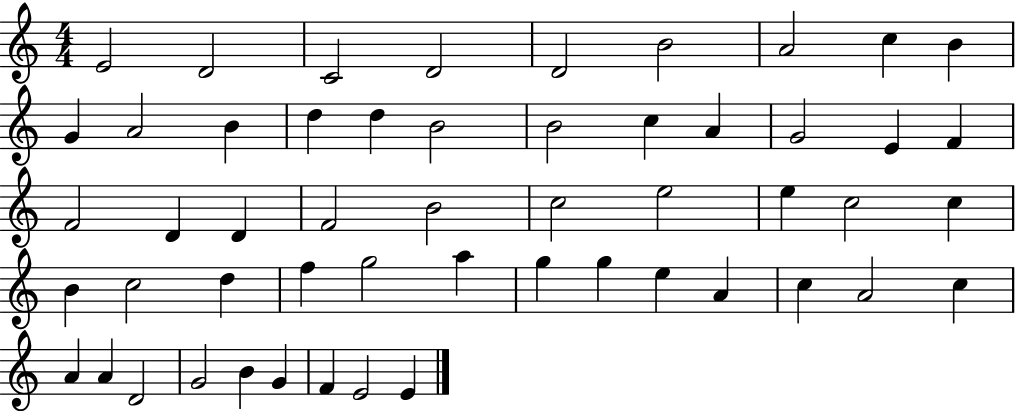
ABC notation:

X:1
T:
M:4/4
L:1/8
K:C
E4 D4 | C4 D4 | D4 B4 | A4 c2 B2 |
G2 A4 B2 | d2 d2 B4 | B4 c2 A2 | G4 E2 F2 |
F4 D2 D2 | F4 B4 | c4 e4 | e2 c4 c2 |
B2 c4 d2 | f2 g4 a2 | g2 g2 e2 A2 | c2 A4 c2 |
A2 A2 D4 | G4 B2 G2 | F2 E4 E2 |]